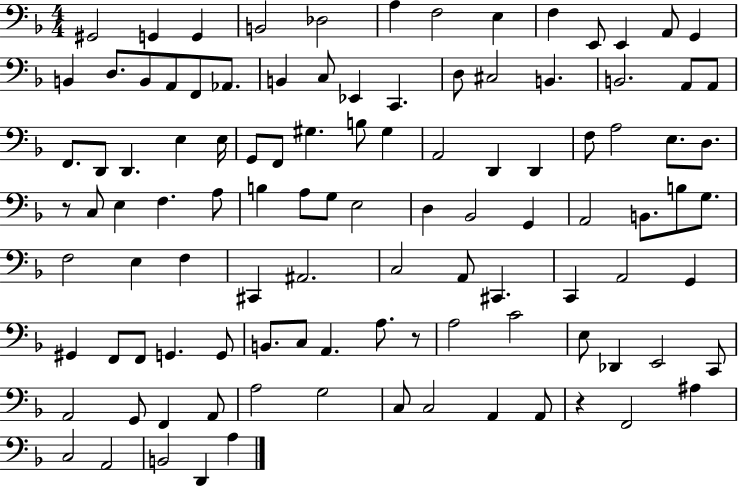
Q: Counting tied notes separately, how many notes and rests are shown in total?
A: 107